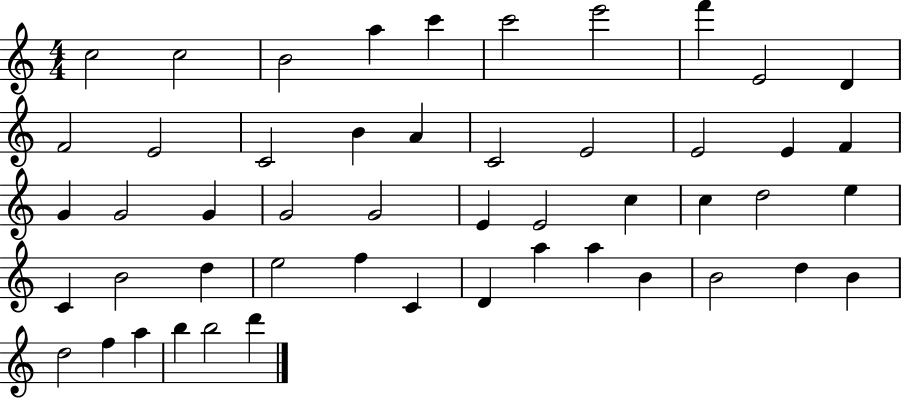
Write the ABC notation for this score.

X:1
T:
M:4/4
L:1/8
K:C
c4 c4 | B4 a2 c'2 | c'4 e'4 | f'2 E4 D2 |
F4 E4 | C4 B2 A2 | C4 E4 | E4 E2 F2 |
G2 G4 G2 | G4 G4 | E2 E4 c2 | c2 d4 e2 |
C2 B4 d2 | e4 f2 C2 | D2 a2 a2 B2 | B4 d2 B2 |
d4 f2 a2 | b2 b4 d'2 |]